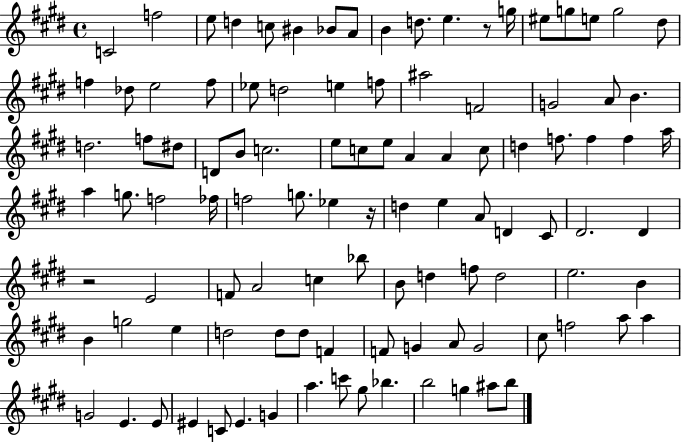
X:1
T:
M:C
L:1/8
K:E
=C4 =f4 | e =d2 =c ^B2 _B A | B2 =d3/2 e3 z =g/2 | ^e =g =e =g4 d |
=f2 _d e4 =f | _e =d4 =e2 =f | ^a4 =F4 | =G4 A B3 |
=d6 =f ^d | =D B =c6 | e =c e A2 A2 =c | =d2 =f3/2 =f2 =f2 a/2 |
a2 =g3/2 =f4 _f/2 | =f4 =g3/2 _e2 z/2 | =d2 e2 A =D2 C | D6 D2 |
z4 E4 | =F A4 =c2 _b | B =d2 =f =d4 | e6 B2 |
B2 =g4 e2 | =d4 =d =d =F2 | =F =G2 A =G4 | c =f4 a a2 |
=G4 E3 E | ^E2 =C ^E3 =G2 | a3 =c' g _b3 | b4 =g2 ^a b |]